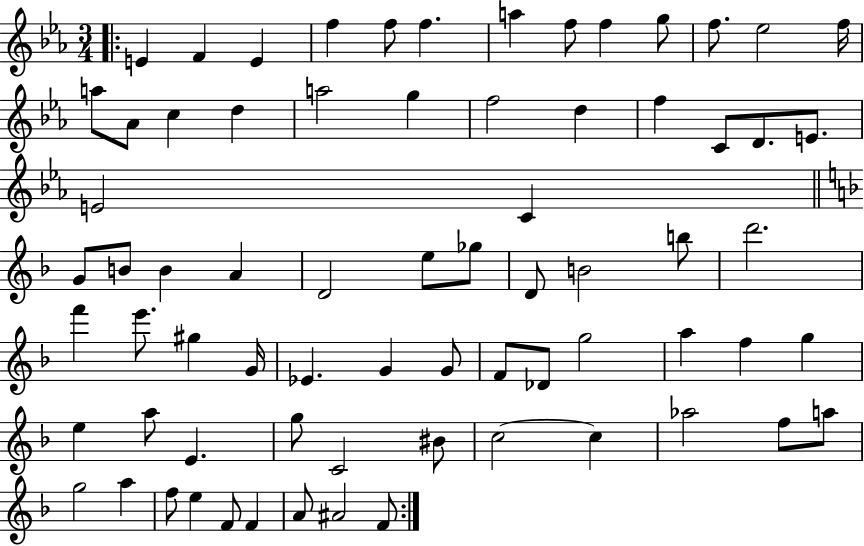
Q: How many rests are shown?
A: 0